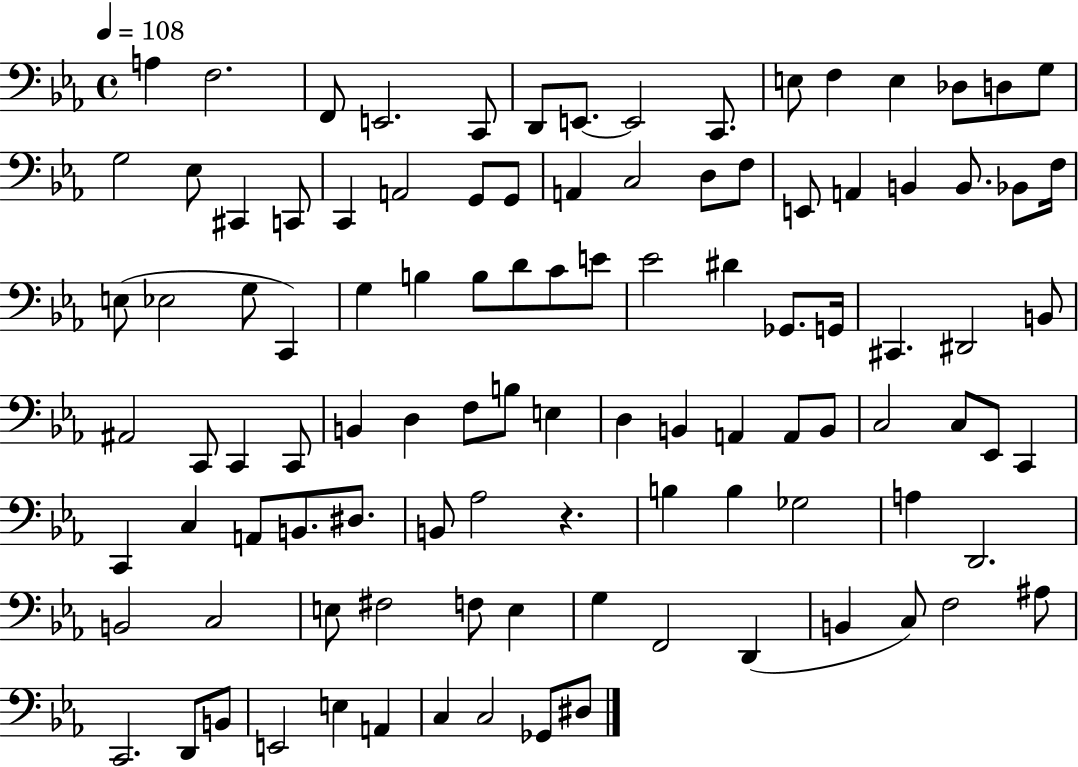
A3/q F3/h. F2/e E2/h. C2/e D2/e E2/e. E2/h C2/e. E3/e F3/q E3/q Db3/e D3/e G3/e G3/h Eb3/e C#2/q C2/e C2/q A2/h G2/e G2/e A2/q C3/h D3/e F3/e E2/e A2/q B2/q B2/e. Bb2/e F3/s E3/e Eb3/h G3/e C2/q G3/q B3/q B3/e D4/e C4/e E4/e Eb4/h D#4/q Gb2/e. G2/s C#2/q. D#2/h B2/e A#2/h C2/e C2/q C2/e B2/q D3/q F3/e B3/e E3/q D3/q B2/q A2/q A2/e B2/e C3/h C3/e Eb2/e C2/q C2/q C3/q A2/e B2/e. D#3/e. B2/e Ab3/h R/q. B3/q B3/q Gb3/h A3/q D2/h. B2/h C3/h E3/e F#3/h F3/e E3/q G3/q F2/h D2/q B2/q C3/e F3/h A#3/e C2/h. D2/e B2/e E2/h E3/q A2/q C3/q C3/h Gb2/e D#3/e